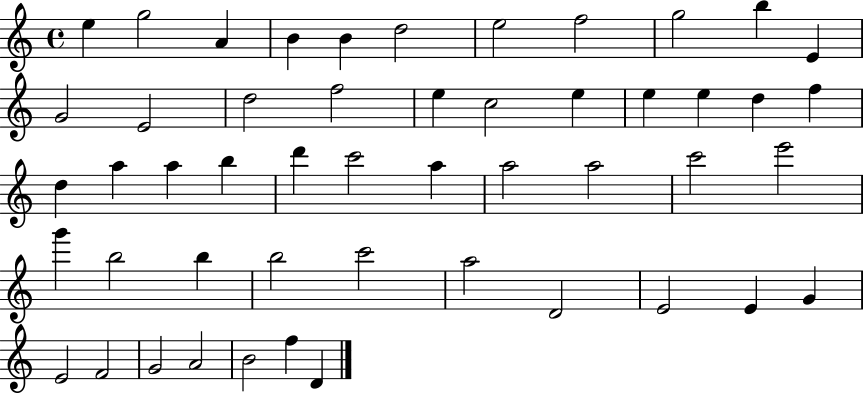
{
  \clef treble
  \time 4/4
  \defaultTimeSignature
  \key c \major
  e''4 g''2 a'4 | b'4 b'4 d''2 | e''2 f''2 | g''2 b''4 e'4 | \break g'2 e'2 | d''2 f''2 | e''4 c''2 e''4 | e''4 e''4 d''4 f''4 | \break d''4 a''4 a''4 b''4 | d'''4 c'''2 a''4 | a''2 a''2 | c'''2 e'''2 | \break g'''4 b''2 b''4 | b''2 c'''2 | a''2 d'2 | e'2 e'4 g'4 | \break e'2 f'2 | g'2 a'2 | b'2 f''4 d'4 | \bar "|."
}